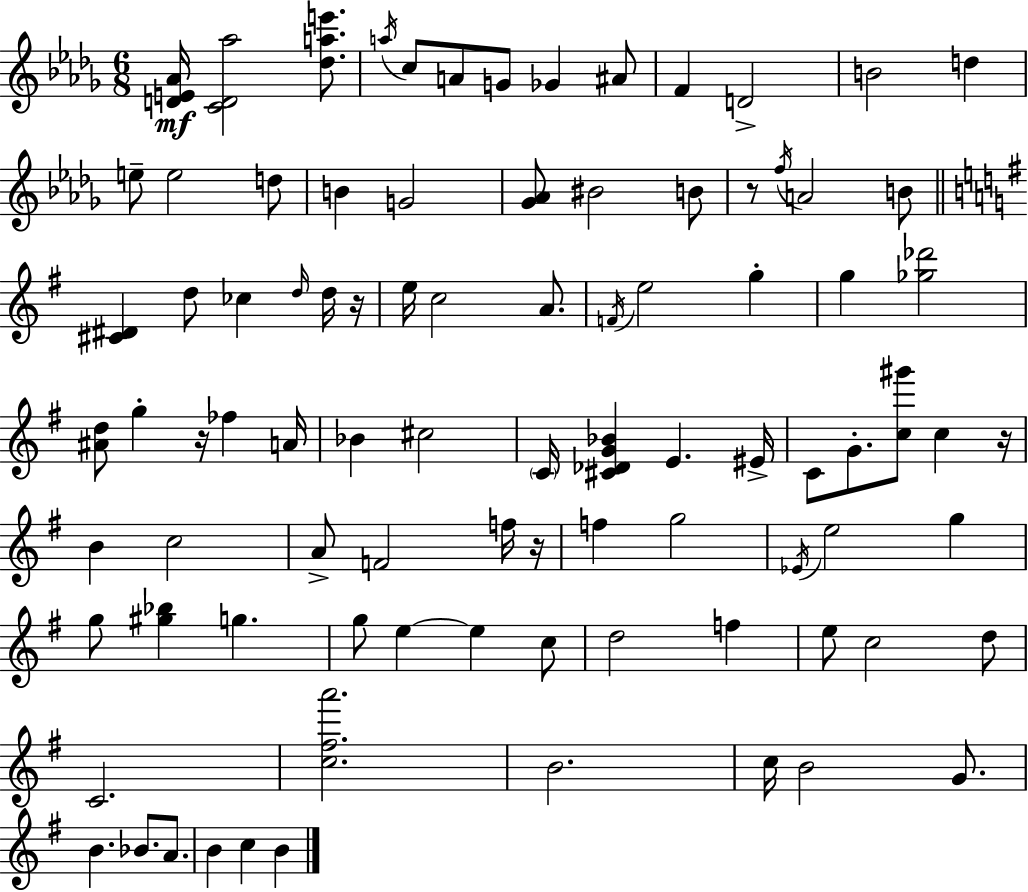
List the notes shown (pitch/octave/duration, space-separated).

[D4,E4,Ab4]/s [C4,D4,Ab5]/h [Db5,A5,E6]/e. {A5/s} C5/e A4/e G4/e Gb4/q A#4/e F4/q D4/h B4/h D5/q E5/e E5/h D5/e B4/q G4/h [Gb4,Ab4]/e B#4/h B4/e R/e {F5/s} A4/h B4/e [C#4,D#4]/q D5/e Cb5/q {D5/s} D5/s R/s E5/s C5/h A4/e. {F4/s} E5/h G5/q G5/q [Gb5,Db6]/h [A#4,D5]/e G5/q R/s Fb5/q A4/s Bb4/q C#5/h C4/s [C#4,Db4,G4,Bb4]/q E4/q. E#4/s C4/e G4/e. [C5,G#6]/e C5/q R/s B4/q C5/h A4/e F4/h F5/s R/s F5/q G5/h {Eb4/s} E5/h G5/q G5/e [G#5,Bb5]/q G5/q. G5/e E5/q E5/q C5/e D5/h F5/q E5/e C5/h D5/e C4/h. [C5,F#5,A6]/h. B4/h. C5/s B4/h G4/e. B4/q. Bb4/e. A4/e. B4/q C5/q B4/q